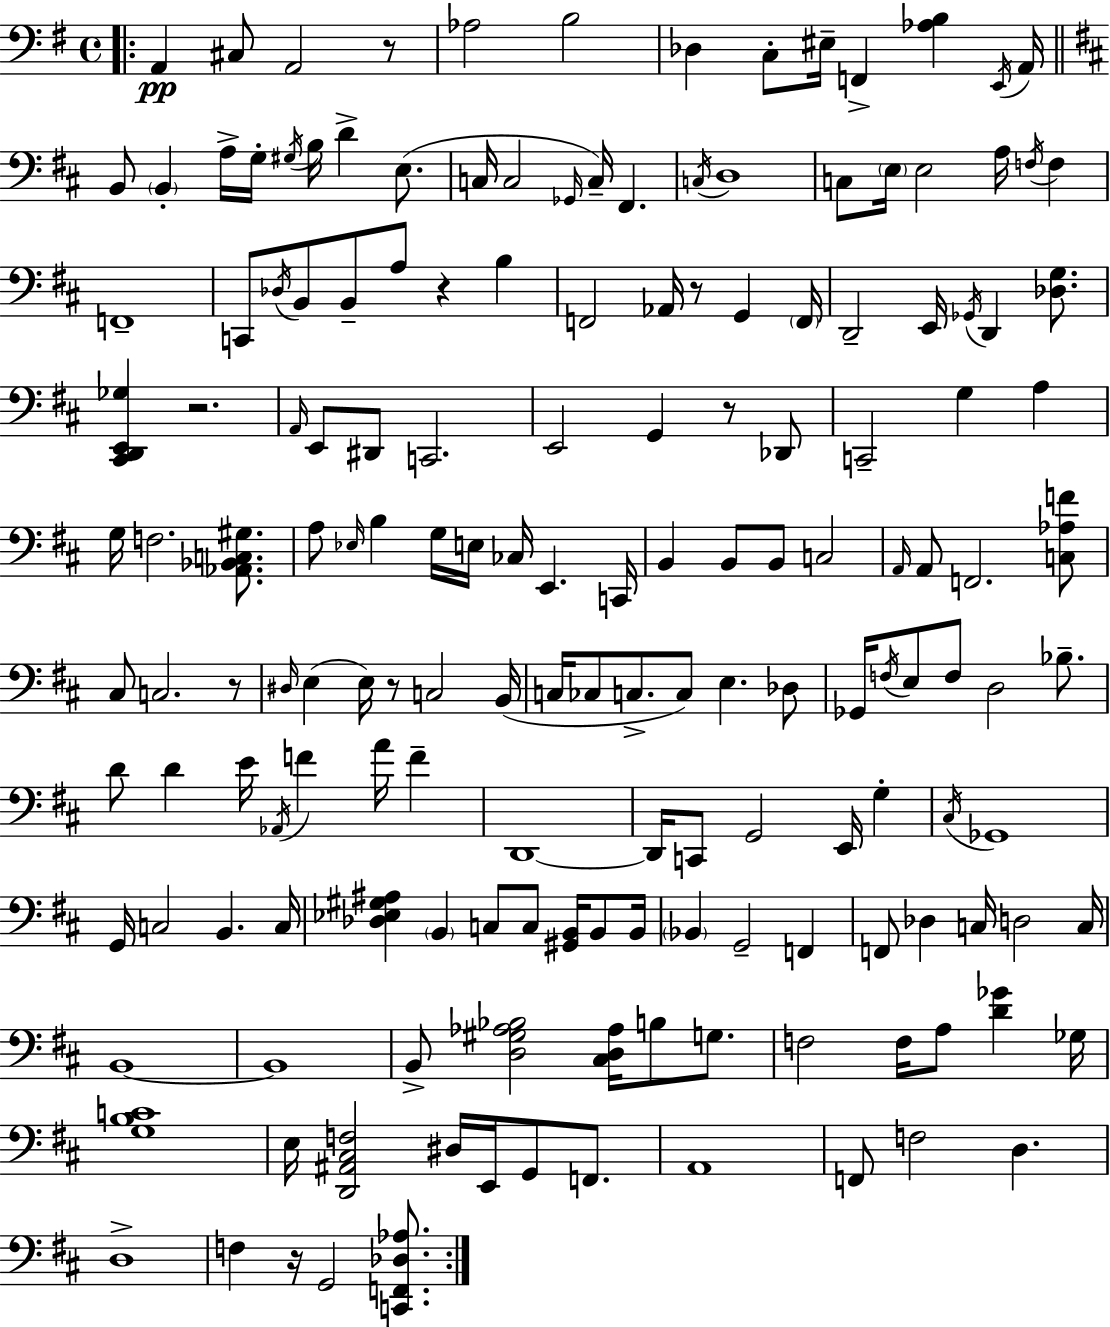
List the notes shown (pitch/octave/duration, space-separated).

A2/q C#3/e A2/h R/e Ab3/h B3/h Db3/q C3/e E#3/s F2/q [Ab3,B3]/q {E2/s} A2/s B2/e B2/q A3/s G3/s {G#3/s} B3/s D4/q E3/e. C3/s C3/h {Gb2/s} C3/s F#2/q. {C3/s} D3/w C3/e E3/s E3/h A3/s {F3/s} F3/q F2/w C2/e {Db3/s} B2/e B2/e A3/e R/q B3/q F2/h Ab2/s R/e G2/q F2/s D2/h E2/s {Gb2/s} D2/q [Db3,G3]/e. [C#2,D2,E2,Gb3]/q R/h. {A2/s} E2/e D#2/e C2/h. E2/h G2/q R/e Db2/e C2/h G3/q A3/q G3/s F3/h. [Ab2,Bb2,C3,G#3]/e. A3/e {Eb3/s} B3/q G3/s E3/s Cb3/s E2/q. C2/s B2/q B2/e B2/e C3/h {A2/s} A2/e F2/h. [C3,Ab3,F4]/e C#3/e C3/h. R/e {D#3/s} E3/q E3/s R/e C3/h B2/s C3/s Cb3/e C3/e. C3/e E3/q. Db3/e Gb2/s {F3/s} E3/e F3/e D3/h Bb3/e. D4/e D4/q E4/s {Ab2/s} F4/q A4/s F4/q D2/w D2/s C2/e G2/h E2/s G3/q {C#3/s} Gb2/w G2/s C3/h B2/q. C3/s [Db3,Eb3,G#3,A#3]/q B2/q C3/e C3/e [G#2,B2]/s B2/e B2/s Bb2/q G2/h F2/q F2/e Db3/q C3/s D3/h C3/s B2/w B2/w B2/e [D3,G#3,Ab3,Bb3]/h [C#3,D3,Ab3]/s B3/e G3/e. F3/h F3/s A3/e [D4,Gb4]/q Gb3/s [G3,B3,C4]/w E3/s [D2,A#2,C#3,F3]/h D#3/s E2/s G2/e F2/e. A2/w F2/e F3/h D3/q. D3/w F3/q R/s G2/h [C2,F2,Db3,Ab3]/e.